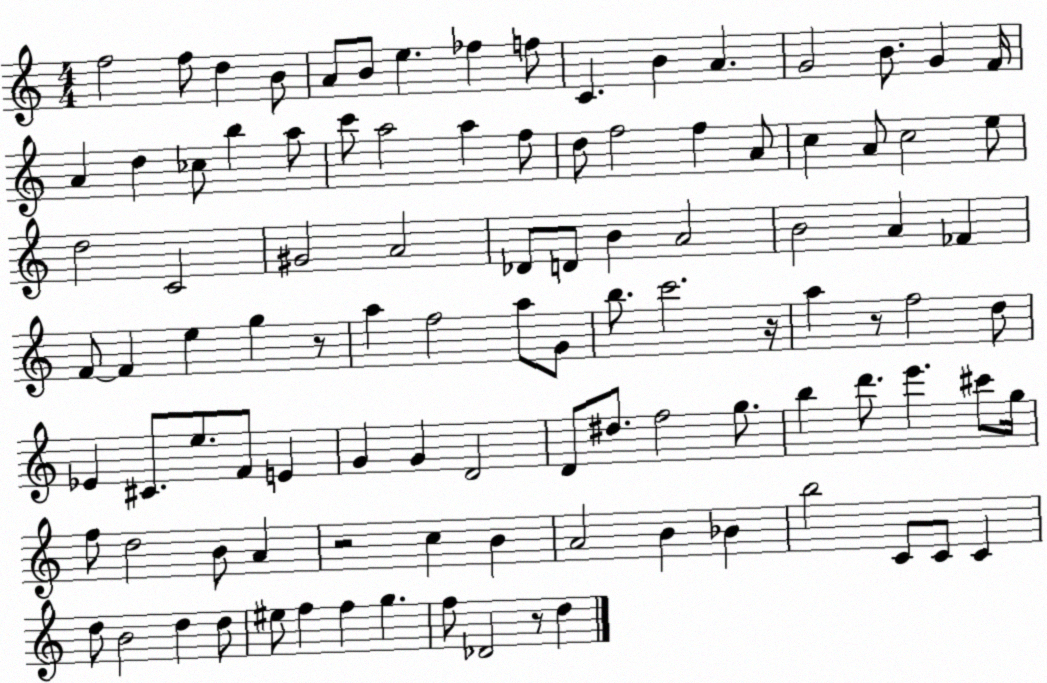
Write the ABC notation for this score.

X:1
T:
M:4/4
L:1/8
K:C
f4 f d2 B | A B e3 _f2 =f | C3 B2 A3 | G4 B3/2 G2 F/2 |
A2 d2 _c b2 a | c' a4 a2 f | d f4 f2 A | c2 A c4 e |
d4 C4 | ^G4 A4 | _D =D B2 A4 | B4 A2 _F2 |
F- F2 e2 g2 z | a2 f4 a G | b3/2 c'6 z/2 | a2 z f4 d |
_E2 ^C3/2 =e3/2 F =E2 | G2 G2 D4 | D ^d3/2 f4 g3/2 | b2 d'3/2 e'3 ^c' g/2 |
f d4 B A2 | z4 c2 B2 | A4 B2 _B2 | b4 C C C2 |
d B4 d2 d | ^e f2 f2 g3 | f _D4 z =d2 |]